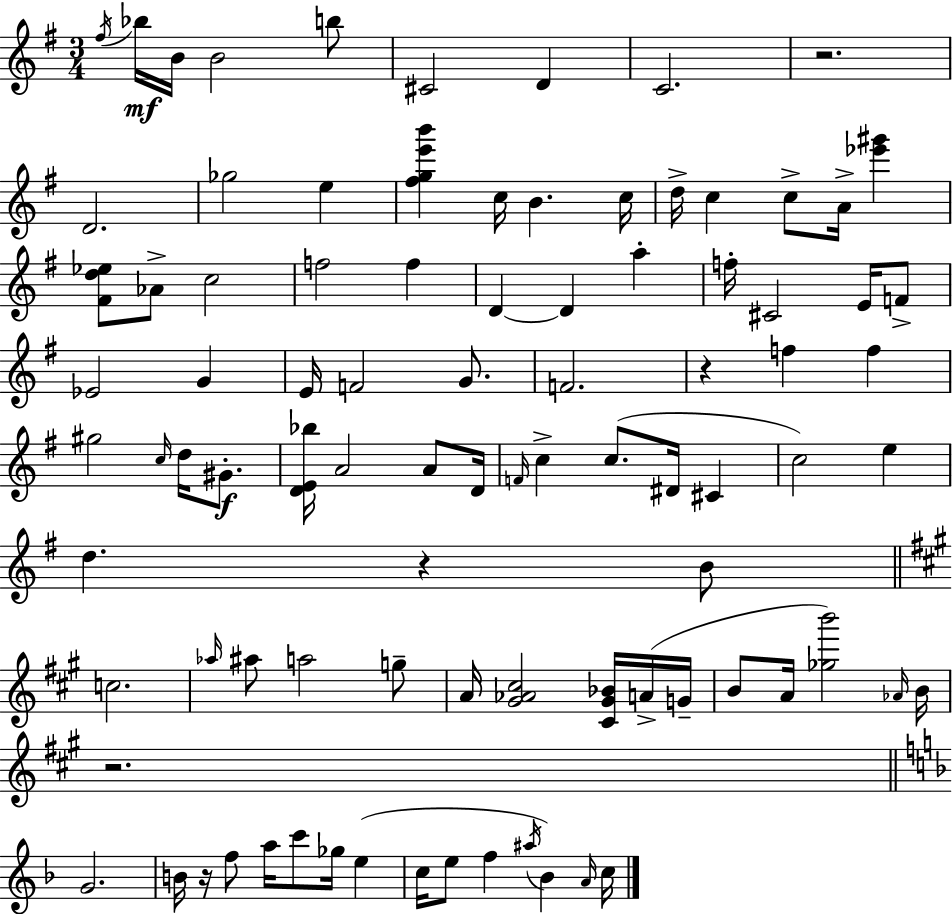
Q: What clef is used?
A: treble